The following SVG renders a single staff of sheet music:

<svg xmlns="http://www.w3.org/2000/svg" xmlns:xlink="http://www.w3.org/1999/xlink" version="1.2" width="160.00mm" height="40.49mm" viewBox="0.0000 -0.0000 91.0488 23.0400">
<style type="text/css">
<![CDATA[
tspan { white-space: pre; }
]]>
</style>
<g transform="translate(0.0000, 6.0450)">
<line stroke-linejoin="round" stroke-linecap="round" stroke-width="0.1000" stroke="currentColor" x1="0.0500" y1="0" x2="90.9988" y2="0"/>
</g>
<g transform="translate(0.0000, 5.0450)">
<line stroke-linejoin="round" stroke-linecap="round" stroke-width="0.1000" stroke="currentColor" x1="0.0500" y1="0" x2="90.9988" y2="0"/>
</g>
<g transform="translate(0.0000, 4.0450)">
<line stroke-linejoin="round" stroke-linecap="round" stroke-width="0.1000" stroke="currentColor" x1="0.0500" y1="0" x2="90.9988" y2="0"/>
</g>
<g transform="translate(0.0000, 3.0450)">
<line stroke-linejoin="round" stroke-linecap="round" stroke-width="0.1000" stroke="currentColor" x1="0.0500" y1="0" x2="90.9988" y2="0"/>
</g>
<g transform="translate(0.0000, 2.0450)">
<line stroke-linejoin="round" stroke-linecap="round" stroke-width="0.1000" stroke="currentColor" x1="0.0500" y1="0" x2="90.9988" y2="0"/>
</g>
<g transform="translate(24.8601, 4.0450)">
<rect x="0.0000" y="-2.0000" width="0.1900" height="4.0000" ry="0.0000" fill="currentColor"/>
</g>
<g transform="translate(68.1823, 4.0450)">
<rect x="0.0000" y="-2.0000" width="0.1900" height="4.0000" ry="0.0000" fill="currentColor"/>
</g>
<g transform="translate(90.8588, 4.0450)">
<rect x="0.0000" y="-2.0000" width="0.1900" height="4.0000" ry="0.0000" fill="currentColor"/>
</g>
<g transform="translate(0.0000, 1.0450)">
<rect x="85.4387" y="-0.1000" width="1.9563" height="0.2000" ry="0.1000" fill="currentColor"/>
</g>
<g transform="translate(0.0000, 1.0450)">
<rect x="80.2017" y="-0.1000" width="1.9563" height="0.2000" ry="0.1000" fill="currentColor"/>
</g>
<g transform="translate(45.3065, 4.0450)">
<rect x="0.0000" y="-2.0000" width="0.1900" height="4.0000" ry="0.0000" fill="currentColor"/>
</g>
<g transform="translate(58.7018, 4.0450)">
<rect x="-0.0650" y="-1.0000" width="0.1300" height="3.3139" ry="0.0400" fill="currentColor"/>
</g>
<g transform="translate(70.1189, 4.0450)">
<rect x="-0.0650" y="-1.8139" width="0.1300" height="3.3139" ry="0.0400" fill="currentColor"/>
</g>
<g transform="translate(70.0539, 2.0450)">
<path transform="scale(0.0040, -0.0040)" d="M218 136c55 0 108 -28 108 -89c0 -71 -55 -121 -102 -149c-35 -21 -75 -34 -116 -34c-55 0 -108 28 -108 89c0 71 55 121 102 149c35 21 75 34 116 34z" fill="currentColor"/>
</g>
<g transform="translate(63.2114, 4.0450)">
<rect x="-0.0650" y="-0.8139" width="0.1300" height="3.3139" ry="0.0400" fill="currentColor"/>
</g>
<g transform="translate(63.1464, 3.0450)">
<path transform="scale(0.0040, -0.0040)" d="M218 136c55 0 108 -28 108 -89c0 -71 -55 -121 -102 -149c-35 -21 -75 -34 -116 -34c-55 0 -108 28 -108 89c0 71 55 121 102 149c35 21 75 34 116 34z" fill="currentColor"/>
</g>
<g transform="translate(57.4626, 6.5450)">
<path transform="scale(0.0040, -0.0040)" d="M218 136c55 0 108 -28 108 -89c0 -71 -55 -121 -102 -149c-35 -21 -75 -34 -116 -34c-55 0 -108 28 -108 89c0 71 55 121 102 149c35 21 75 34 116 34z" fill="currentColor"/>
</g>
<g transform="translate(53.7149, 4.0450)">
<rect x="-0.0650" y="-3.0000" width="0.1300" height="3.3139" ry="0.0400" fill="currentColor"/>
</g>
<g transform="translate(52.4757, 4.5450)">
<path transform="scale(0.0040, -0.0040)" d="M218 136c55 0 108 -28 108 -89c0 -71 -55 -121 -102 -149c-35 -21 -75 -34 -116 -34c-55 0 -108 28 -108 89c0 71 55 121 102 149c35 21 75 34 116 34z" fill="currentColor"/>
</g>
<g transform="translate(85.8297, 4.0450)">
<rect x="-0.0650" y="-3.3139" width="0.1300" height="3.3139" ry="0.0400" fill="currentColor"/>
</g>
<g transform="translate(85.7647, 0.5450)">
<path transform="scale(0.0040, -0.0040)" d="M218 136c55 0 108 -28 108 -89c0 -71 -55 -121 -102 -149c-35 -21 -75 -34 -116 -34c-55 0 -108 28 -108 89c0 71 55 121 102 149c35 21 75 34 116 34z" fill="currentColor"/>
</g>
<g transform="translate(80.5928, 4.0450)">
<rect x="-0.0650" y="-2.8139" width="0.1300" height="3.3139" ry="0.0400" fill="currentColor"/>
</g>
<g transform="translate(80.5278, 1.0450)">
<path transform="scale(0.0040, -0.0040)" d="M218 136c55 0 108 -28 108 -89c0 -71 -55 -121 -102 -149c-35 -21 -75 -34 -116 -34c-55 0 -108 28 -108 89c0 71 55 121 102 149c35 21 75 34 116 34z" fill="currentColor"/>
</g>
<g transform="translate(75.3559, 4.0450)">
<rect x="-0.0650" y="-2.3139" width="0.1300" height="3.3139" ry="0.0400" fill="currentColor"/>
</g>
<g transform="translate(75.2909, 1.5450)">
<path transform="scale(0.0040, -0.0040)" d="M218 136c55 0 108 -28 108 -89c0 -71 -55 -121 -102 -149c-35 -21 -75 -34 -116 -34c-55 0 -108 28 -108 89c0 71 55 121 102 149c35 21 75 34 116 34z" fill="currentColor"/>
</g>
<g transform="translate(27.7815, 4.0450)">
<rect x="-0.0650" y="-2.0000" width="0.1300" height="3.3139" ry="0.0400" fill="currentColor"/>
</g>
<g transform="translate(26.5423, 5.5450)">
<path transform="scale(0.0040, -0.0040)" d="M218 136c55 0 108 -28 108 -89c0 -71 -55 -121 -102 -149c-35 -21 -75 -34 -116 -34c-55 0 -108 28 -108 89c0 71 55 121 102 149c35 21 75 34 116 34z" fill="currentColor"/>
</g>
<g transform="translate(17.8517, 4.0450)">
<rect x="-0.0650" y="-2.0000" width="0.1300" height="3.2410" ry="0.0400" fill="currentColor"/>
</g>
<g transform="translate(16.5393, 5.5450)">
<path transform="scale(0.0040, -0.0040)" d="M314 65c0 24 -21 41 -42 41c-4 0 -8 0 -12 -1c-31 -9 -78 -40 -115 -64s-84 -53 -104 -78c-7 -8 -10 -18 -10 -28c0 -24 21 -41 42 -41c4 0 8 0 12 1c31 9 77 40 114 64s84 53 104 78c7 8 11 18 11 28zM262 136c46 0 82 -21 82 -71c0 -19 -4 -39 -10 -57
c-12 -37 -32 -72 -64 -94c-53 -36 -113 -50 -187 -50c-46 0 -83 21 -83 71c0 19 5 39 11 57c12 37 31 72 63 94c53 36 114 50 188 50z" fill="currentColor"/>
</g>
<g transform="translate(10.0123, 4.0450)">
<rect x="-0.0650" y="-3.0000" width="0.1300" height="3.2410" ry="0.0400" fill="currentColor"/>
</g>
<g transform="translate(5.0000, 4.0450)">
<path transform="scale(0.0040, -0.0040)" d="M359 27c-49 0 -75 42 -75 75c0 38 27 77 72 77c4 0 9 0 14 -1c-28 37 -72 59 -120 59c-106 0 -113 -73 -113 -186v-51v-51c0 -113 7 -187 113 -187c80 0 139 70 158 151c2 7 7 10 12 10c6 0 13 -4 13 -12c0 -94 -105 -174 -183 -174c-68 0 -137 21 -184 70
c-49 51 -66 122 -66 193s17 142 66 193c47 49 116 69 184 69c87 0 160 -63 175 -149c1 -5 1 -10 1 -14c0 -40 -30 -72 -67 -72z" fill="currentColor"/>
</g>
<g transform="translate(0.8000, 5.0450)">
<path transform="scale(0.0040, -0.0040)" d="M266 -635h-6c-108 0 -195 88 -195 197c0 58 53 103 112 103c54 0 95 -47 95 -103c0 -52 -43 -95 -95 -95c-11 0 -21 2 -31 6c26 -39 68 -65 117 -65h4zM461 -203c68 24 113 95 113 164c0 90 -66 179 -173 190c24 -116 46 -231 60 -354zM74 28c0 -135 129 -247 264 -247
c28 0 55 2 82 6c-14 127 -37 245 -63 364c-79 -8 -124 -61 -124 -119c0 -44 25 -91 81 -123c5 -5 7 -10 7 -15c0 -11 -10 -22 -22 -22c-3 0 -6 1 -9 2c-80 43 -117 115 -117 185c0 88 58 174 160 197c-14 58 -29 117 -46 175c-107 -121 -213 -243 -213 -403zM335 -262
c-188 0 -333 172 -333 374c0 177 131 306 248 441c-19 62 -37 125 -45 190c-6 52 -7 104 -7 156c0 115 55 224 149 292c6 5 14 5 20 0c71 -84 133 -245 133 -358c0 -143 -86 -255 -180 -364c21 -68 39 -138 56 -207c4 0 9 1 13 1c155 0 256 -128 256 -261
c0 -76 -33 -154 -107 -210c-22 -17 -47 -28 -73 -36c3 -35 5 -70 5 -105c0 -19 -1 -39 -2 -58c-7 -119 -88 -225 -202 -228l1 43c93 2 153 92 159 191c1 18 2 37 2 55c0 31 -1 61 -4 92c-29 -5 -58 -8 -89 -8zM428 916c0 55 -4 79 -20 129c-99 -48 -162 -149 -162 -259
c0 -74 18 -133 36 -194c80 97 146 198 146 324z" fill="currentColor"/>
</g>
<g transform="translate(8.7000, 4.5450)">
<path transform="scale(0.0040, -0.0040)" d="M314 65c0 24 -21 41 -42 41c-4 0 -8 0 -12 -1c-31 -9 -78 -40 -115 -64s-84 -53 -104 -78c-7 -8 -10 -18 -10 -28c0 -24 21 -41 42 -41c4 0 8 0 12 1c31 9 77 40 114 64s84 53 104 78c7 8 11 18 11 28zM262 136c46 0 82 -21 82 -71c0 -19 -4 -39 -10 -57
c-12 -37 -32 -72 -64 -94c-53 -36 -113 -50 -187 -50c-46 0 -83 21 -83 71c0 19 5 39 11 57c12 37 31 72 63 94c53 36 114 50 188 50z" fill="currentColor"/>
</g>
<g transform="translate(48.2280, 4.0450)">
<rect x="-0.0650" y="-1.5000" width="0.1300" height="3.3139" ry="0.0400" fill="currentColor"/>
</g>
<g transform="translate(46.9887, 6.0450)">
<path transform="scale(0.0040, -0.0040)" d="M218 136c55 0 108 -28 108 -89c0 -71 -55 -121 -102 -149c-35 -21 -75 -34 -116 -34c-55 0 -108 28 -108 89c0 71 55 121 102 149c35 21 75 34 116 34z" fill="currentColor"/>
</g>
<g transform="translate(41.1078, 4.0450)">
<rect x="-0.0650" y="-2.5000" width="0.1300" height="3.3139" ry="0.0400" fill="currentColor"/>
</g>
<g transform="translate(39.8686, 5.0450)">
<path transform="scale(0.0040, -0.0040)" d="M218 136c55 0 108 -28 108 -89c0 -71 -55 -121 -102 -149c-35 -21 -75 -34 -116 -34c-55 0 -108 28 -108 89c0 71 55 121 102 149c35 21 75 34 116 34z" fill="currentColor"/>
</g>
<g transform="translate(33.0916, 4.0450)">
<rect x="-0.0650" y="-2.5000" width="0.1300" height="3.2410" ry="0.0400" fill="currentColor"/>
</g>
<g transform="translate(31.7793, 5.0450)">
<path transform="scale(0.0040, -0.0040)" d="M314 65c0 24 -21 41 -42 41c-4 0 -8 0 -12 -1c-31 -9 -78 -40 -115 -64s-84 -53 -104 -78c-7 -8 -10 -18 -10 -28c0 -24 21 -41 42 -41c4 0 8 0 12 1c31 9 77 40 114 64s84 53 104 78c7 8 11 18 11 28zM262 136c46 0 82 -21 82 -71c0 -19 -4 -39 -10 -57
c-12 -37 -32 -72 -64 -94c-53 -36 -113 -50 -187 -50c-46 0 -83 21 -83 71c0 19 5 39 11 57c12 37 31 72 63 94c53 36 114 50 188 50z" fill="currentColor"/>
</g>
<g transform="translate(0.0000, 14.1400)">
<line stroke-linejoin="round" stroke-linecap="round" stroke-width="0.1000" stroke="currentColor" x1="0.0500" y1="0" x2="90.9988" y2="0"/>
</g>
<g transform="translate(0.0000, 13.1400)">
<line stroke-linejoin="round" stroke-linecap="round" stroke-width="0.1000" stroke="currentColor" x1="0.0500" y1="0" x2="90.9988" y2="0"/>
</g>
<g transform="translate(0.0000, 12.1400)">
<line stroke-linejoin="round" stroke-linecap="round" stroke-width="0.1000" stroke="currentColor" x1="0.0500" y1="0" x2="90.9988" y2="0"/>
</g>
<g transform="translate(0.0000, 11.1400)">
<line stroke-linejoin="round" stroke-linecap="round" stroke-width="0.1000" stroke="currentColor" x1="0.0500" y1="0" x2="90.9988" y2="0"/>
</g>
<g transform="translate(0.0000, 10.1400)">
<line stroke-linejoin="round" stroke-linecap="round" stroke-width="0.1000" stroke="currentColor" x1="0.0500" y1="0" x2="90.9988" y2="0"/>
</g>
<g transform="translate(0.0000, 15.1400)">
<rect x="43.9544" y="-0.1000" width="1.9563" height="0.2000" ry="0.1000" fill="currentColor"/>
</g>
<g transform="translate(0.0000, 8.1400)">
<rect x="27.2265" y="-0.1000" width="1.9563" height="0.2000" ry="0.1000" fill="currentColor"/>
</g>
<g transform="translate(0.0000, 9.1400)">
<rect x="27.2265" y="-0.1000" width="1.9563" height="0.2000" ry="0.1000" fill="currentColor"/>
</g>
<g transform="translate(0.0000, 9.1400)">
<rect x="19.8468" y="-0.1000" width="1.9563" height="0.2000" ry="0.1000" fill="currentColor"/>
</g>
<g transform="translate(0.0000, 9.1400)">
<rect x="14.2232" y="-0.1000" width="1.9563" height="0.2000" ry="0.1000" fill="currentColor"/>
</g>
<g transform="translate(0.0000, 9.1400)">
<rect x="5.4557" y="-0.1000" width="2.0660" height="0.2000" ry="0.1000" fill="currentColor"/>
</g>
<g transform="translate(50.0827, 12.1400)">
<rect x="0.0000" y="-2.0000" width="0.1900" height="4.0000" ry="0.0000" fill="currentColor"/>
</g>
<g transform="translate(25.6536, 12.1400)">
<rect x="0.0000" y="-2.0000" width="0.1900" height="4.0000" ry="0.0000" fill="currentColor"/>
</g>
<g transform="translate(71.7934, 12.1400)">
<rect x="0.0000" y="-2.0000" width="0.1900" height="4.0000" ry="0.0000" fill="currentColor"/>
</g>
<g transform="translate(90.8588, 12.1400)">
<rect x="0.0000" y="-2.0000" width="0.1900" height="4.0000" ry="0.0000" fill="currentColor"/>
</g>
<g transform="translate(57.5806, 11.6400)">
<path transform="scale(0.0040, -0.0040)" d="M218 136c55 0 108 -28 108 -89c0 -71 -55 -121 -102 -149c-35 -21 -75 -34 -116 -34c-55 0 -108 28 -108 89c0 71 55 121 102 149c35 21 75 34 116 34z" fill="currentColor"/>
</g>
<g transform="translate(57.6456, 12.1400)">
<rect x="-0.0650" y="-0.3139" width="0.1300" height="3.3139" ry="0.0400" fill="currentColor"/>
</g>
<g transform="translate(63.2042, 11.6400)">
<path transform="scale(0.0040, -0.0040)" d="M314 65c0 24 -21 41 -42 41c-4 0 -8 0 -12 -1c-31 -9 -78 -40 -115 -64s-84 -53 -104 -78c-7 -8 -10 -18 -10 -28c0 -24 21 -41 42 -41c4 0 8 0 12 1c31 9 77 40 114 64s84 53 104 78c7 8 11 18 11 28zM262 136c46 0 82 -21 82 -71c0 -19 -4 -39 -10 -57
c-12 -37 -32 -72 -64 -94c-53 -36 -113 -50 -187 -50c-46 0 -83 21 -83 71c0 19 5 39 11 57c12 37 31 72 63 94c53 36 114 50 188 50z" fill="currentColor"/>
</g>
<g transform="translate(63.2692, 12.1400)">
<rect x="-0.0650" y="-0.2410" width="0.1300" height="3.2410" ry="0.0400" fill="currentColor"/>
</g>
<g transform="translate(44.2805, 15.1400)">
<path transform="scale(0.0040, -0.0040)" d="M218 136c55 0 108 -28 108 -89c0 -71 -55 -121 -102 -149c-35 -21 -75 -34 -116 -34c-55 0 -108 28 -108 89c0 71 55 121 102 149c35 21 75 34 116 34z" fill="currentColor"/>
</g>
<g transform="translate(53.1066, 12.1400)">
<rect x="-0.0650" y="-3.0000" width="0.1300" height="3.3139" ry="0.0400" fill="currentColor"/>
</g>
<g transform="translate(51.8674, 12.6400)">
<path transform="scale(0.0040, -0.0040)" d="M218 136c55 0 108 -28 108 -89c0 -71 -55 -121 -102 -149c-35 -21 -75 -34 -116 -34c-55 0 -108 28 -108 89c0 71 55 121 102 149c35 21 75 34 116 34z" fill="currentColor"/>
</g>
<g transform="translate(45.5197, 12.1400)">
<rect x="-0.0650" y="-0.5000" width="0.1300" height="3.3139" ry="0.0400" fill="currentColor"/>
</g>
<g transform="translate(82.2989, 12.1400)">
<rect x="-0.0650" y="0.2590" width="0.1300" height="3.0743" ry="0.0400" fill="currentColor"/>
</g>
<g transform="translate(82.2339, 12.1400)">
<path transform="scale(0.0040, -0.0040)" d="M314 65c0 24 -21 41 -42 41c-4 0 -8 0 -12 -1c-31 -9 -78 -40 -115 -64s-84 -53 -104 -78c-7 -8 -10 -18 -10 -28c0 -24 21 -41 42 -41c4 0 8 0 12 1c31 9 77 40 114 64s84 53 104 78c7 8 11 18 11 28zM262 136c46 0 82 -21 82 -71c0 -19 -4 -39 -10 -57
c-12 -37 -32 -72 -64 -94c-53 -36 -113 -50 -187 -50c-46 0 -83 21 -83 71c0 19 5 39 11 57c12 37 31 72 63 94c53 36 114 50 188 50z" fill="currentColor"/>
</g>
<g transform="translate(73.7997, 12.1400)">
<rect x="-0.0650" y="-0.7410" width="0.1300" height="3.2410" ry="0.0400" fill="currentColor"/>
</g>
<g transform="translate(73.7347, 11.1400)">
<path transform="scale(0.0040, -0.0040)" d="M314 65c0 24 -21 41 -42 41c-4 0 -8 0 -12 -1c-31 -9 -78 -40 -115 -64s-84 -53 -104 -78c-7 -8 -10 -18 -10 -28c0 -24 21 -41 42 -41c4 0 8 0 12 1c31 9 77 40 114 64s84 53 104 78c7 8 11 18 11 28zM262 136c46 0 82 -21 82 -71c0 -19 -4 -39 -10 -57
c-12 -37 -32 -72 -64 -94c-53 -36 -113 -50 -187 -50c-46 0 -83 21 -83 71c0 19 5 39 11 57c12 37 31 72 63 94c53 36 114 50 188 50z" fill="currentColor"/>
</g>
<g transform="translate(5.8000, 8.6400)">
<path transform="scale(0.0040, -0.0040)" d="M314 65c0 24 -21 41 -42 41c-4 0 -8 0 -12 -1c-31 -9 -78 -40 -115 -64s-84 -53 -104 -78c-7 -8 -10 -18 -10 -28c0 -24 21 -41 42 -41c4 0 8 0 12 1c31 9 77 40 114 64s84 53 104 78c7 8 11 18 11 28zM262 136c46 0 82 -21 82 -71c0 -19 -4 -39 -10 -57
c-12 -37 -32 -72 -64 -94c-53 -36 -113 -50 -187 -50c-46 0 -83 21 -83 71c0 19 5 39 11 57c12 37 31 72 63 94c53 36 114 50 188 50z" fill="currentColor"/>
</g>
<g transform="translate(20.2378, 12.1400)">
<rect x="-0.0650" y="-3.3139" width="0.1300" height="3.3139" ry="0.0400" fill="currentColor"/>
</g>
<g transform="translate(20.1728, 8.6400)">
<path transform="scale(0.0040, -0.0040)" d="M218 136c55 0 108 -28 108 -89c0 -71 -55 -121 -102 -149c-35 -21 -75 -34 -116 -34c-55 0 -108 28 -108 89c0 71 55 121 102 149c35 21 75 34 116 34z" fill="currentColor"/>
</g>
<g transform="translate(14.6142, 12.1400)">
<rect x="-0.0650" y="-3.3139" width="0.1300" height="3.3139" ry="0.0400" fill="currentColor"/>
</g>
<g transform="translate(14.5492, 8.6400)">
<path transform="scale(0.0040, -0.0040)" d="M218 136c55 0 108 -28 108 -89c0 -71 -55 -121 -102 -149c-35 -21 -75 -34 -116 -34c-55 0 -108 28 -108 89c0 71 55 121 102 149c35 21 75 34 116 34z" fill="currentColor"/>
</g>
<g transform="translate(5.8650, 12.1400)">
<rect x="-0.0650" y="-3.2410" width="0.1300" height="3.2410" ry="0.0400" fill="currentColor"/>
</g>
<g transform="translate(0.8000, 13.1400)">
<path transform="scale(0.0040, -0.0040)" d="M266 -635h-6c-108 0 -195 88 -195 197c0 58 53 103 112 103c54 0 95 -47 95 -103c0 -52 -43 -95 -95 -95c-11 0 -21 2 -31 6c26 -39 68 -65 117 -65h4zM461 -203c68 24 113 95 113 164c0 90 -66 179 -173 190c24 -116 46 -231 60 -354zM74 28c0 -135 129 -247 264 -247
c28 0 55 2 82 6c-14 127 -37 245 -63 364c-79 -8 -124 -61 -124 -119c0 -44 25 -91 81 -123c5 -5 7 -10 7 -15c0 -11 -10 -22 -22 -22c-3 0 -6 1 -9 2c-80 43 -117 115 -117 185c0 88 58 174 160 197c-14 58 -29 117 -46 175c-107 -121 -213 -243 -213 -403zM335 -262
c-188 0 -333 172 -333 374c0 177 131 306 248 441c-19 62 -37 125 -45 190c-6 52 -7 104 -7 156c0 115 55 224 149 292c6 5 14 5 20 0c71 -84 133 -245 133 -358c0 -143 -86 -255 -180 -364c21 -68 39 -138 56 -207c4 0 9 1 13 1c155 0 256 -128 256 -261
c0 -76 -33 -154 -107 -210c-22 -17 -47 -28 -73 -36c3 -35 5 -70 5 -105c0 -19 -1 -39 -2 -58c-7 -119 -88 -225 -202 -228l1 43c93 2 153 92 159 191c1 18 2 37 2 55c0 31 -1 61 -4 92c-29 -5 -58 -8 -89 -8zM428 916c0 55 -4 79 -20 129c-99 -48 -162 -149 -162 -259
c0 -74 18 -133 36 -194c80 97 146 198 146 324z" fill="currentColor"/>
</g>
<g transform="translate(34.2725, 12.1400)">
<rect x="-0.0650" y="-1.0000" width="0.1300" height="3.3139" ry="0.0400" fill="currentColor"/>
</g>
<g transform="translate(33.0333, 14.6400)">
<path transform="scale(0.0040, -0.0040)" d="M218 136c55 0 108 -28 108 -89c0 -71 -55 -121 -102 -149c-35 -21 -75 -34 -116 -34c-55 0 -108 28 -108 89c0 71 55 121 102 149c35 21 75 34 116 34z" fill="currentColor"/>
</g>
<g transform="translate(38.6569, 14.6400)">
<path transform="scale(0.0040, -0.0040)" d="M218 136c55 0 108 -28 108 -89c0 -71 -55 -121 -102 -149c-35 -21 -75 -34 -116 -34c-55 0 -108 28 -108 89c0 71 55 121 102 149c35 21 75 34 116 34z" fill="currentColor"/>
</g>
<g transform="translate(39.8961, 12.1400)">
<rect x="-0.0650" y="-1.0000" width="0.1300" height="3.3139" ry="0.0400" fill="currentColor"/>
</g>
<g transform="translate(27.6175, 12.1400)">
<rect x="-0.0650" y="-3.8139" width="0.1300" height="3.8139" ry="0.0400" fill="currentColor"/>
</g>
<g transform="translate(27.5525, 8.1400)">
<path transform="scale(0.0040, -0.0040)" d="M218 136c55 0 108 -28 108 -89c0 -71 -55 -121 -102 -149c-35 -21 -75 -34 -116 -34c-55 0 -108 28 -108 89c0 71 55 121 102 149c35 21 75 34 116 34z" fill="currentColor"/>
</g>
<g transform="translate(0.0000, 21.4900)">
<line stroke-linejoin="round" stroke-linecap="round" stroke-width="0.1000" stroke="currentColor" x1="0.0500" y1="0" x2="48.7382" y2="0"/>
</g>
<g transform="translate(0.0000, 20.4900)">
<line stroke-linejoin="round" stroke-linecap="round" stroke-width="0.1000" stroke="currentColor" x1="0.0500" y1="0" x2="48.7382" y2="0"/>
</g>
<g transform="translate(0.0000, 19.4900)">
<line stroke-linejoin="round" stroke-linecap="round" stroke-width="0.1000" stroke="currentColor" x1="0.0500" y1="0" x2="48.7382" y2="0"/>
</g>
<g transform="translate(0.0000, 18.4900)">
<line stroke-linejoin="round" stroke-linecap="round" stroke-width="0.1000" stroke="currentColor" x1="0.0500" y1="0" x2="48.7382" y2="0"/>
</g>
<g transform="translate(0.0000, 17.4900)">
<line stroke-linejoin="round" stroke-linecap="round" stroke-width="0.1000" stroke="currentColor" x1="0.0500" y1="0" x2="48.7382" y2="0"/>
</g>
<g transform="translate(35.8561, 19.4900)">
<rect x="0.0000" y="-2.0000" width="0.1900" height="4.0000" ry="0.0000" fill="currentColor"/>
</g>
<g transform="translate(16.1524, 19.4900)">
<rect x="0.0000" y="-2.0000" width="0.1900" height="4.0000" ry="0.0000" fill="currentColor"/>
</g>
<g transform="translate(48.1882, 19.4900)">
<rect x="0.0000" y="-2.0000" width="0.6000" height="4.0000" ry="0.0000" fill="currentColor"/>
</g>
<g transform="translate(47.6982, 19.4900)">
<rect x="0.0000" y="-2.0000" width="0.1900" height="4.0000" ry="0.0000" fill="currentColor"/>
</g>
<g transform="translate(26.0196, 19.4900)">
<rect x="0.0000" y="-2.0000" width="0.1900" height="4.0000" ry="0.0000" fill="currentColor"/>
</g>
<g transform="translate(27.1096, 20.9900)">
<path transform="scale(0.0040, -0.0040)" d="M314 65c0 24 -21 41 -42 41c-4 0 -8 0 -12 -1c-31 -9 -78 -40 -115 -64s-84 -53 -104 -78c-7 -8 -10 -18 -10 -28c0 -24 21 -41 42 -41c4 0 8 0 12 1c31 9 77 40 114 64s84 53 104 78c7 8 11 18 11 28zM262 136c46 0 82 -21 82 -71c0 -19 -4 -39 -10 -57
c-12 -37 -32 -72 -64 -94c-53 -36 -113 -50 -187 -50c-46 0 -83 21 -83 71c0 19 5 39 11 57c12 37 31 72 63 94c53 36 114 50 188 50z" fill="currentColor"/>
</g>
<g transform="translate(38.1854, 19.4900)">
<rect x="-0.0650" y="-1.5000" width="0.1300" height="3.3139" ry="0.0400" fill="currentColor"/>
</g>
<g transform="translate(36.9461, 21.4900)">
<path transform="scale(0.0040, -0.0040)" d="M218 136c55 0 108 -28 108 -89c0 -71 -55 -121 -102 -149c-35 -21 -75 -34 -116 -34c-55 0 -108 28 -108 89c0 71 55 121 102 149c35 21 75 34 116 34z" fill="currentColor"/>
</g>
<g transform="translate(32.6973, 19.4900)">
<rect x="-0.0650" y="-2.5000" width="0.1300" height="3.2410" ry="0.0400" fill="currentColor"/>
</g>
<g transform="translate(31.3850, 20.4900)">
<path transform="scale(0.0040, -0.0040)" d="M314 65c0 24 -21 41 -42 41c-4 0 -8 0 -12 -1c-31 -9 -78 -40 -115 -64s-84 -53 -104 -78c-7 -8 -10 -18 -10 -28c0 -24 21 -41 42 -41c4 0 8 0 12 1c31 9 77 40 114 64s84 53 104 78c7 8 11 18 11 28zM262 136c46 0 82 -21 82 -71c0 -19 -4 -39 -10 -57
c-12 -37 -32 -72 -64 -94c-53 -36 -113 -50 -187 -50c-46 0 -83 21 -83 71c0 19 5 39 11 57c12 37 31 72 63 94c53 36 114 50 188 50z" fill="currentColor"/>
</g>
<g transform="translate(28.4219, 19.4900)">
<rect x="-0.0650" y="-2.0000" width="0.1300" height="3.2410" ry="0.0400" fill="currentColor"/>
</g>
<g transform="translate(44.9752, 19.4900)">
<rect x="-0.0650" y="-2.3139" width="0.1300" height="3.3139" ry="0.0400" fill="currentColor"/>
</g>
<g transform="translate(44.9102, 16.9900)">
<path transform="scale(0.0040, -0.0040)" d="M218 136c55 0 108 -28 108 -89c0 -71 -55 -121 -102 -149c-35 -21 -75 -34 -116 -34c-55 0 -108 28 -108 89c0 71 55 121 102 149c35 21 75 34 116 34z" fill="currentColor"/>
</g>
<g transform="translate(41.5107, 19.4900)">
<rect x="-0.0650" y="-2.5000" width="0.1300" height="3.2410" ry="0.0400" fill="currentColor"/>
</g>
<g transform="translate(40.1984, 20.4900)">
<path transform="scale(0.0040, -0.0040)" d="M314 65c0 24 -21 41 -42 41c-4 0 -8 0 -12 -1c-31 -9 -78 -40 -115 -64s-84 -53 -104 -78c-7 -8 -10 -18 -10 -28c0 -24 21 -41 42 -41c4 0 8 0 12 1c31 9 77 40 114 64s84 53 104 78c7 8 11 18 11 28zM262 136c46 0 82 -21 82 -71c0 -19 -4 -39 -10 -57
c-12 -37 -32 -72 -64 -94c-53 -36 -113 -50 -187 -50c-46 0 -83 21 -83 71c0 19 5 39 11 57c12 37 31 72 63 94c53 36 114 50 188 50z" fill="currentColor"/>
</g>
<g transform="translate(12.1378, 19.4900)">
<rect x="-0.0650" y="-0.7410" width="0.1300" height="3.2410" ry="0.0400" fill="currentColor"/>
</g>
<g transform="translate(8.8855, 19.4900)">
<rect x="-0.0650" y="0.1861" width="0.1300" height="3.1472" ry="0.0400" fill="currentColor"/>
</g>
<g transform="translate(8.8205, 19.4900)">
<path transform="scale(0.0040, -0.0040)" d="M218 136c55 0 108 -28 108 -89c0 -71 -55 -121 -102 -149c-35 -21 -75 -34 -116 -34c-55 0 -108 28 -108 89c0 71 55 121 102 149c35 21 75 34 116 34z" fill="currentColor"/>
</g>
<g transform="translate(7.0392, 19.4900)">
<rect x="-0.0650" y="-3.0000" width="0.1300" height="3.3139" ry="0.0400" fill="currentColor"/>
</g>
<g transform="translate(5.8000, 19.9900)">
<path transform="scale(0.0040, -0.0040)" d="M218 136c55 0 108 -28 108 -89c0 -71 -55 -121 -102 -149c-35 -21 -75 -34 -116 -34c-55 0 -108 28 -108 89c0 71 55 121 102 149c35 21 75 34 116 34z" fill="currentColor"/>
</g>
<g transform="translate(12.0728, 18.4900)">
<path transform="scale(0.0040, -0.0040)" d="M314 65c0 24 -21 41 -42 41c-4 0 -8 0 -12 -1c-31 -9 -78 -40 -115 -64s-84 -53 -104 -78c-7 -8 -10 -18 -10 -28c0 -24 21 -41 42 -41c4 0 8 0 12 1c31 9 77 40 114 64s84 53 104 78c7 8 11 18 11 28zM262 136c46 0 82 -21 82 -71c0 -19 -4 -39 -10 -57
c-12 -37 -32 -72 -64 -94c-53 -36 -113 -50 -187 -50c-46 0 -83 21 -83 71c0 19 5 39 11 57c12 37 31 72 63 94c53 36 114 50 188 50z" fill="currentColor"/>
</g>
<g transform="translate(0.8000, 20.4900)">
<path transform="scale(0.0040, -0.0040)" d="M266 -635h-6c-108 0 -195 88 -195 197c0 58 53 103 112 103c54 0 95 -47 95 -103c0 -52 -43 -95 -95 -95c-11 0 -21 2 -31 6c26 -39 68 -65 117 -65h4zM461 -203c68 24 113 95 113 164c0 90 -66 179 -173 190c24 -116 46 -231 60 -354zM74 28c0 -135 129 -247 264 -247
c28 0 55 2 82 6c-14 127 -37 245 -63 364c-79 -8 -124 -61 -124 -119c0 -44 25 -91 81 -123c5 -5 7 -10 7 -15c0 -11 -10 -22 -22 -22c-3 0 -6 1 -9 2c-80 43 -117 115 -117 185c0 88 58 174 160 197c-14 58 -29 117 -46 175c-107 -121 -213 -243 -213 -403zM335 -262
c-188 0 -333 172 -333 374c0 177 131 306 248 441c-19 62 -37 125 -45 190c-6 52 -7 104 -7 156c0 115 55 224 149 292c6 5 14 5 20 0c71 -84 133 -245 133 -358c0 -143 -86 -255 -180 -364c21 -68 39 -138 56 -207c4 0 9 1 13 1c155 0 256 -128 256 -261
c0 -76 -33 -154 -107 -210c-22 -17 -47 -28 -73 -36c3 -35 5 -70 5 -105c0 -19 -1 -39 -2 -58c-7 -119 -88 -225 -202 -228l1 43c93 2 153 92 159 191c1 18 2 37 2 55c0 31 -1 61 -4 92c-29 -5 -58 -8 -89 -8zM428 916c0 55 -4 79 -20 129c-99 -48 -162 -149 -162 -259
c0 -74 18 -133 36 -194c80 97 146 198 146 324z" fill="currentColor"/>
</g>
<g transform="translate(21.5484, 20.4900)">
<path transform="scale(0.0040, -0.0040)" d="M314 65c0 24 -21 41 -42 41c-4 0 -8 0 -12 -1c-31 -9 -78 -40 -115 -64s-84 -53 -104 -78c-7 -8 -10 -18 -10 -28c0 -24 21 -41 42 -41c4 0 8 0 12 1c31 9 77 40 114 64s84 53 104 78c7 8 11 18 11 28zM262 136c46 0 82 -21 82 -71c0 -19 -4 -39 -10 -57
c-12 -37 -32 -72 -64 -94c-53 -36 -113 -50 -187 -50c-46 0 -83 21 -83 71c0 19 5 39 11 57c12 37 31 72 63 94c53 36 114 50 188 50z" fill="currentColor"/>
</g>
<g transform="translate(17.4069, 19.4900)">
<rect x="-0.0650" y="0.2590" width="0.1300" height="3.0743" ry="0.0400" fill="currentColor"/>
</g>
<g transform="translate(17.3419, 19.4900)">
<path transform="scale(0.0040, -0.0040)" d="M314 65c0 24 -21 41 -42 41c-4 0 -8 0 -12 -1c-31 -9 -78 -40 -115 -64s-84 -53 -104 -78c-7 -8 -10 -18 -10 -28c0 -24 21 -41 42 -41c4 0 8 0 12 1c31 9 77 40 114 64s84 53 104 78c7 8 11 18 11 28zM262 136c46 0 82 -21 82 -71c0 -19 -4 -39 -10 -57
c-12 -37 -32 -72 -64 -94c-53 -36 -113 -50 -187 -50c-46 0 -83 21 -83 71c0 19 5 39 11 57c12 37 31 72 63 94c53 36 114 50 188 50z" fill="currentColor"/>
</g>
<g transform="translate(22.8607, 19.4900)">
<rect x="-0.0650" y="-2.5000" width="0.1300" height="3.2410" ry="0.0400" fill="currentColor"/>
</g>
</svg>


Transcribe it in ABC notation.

X:1
T:
M:C
L:1/8
K:C
A4 F4 | F2 G4 G2 | E2 A2 D2 d2 | f2 g2 a2 b2 |
b4 b2 b2 | c'2 D2 D2 C2 | A2 c2 c4 | d4 B4 |
A2 B2 d4 | B4 G4 | F4 G4 | E2 G4 g2 |]